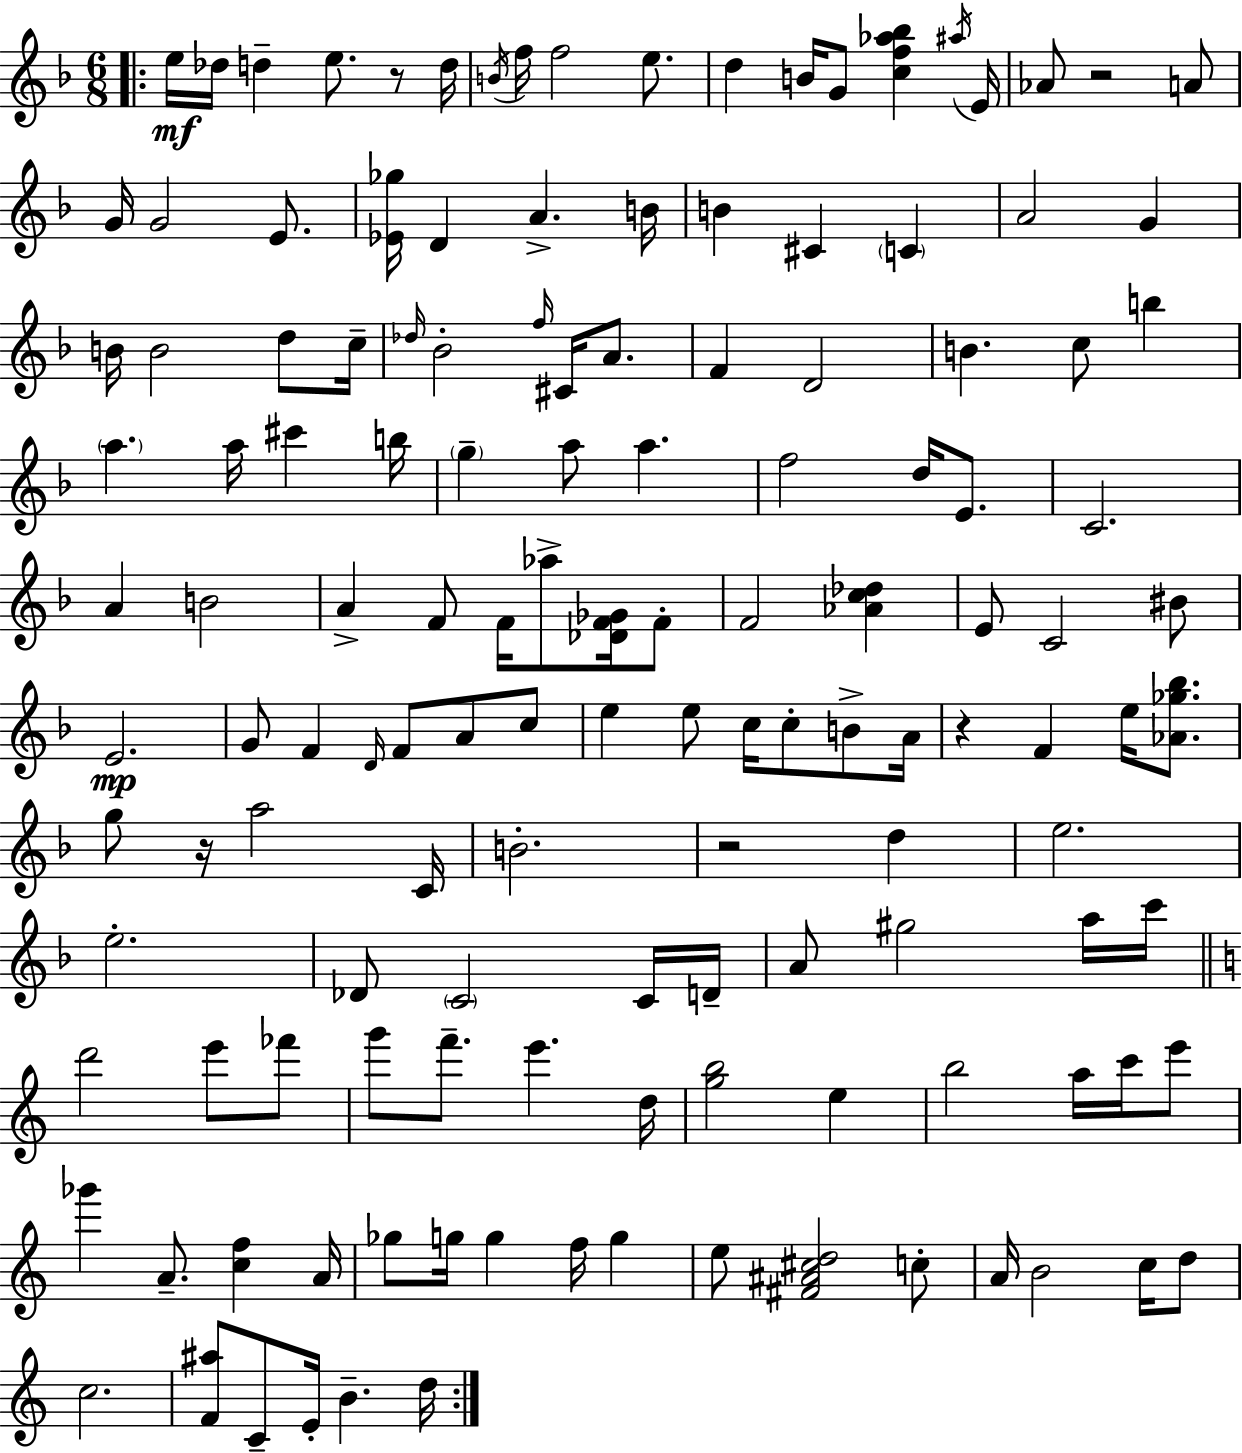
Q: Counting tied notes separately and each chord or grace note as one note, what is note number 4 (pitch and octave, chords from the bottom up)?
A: E5